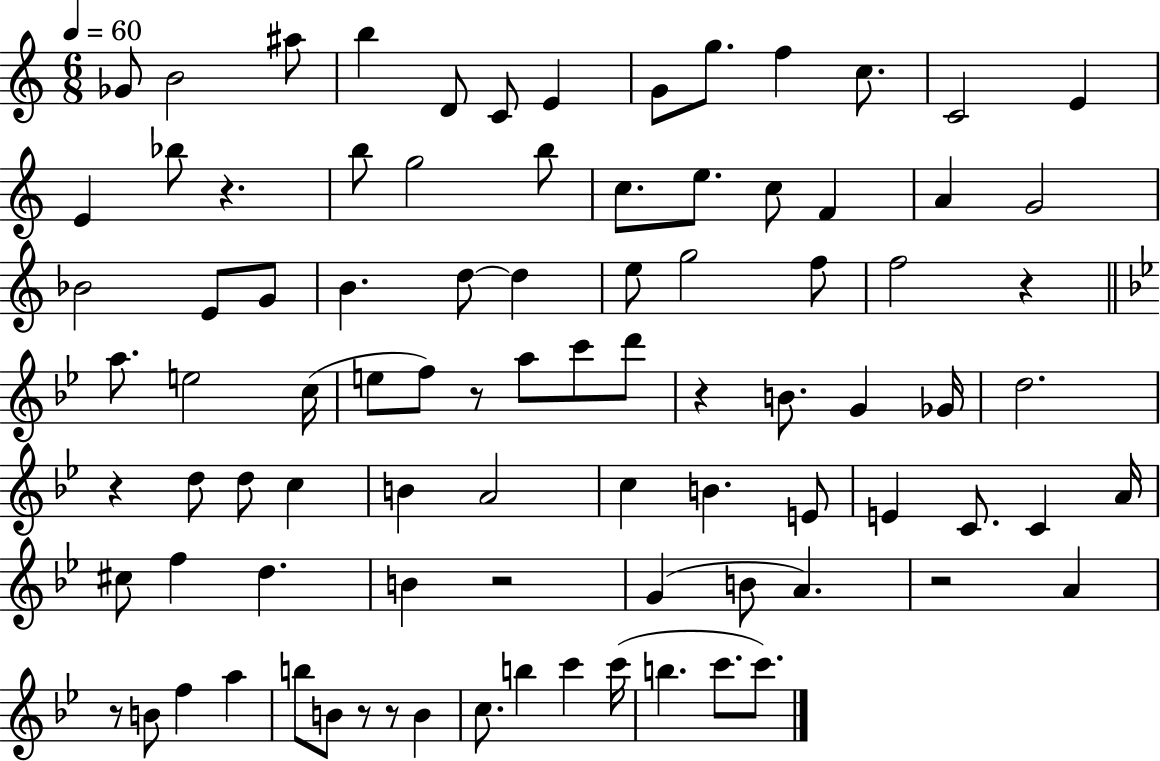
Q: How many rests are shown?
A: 10